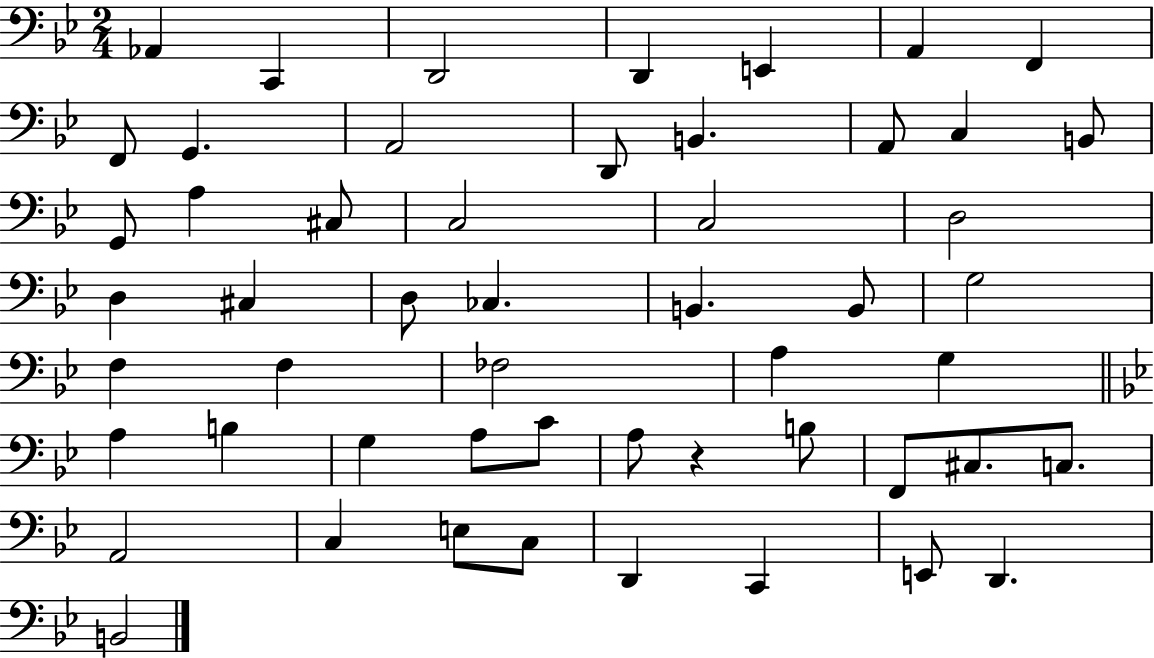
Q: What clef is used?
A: bass